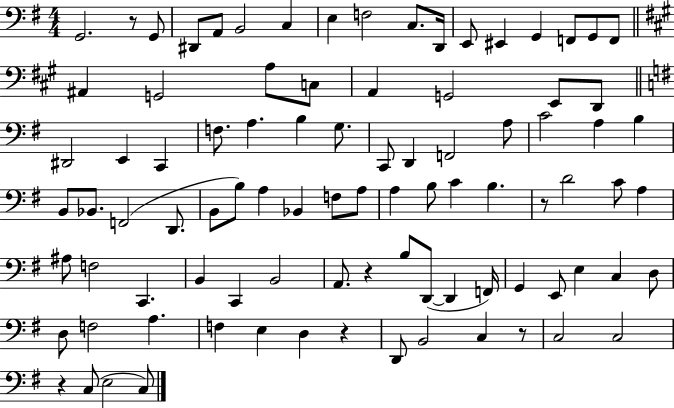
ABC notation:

X:1
T:
M:4/4
L:1/8
K:G clef=bass
G,,6 z G,, | ^D,, A,, B,,4 C,2 | E,2 =F,4 C,3/2 D,,/2 | E,, ^E,,2 G,,2 =F,, G,, =F,, ||
K:A clef=bass
^A,,2 =G,,4 =A, =C, | A,,2 =G,,4 E,, D,, ||
K:Em clef=bass
^D,,4 E,,2 C,,2 | =F,3/2 A,3 B,2 G,3/2 | C,, D,,2 =F,,4 A, | C4 A,2 B,2 |
B,, _B,,3/2 (=F,,4 D,,3/2 | B,, B,) A,2 _B,,2 =F, A, | A,2 B, C2 B,3 | z D4 C A,2 |
^A, =F,4 C,,3 | B,,2 C,,2 B,,4 | A,,3/2 z2 B, (D,,- D,,2 =F,,/2) | G,,2 E,, E,2 C,2 D, |
D, =F,4 A,3 | =F,2 E,2 D,2 z2 | D,, B,,4 C,2 z | C,4 C,4 |
z2 (C, E,4 C,) |]